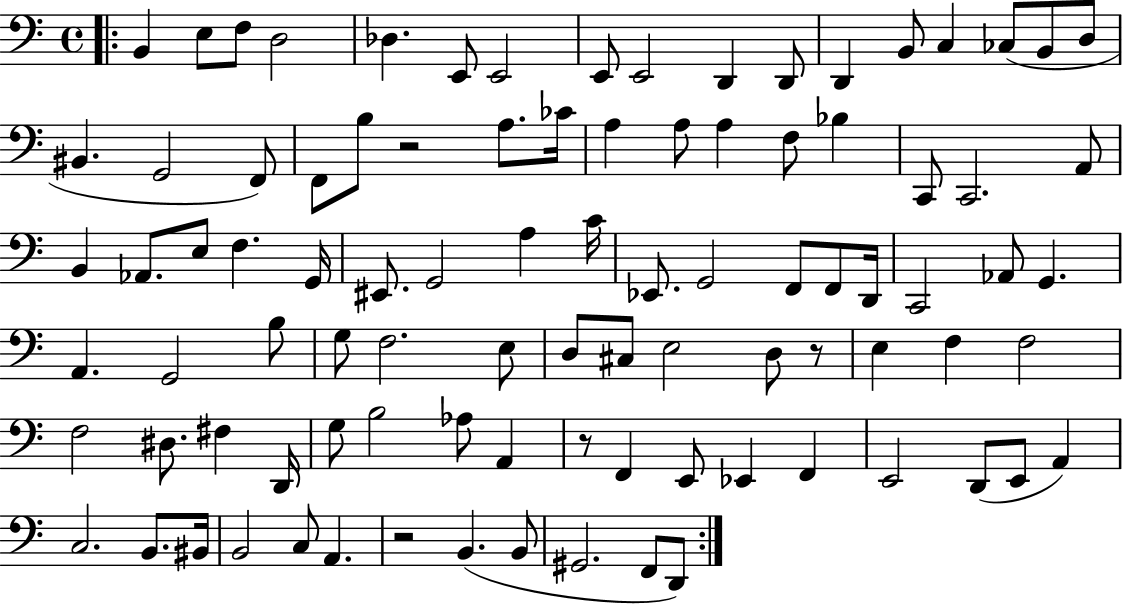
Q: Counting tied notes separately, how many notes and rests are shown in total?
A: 93